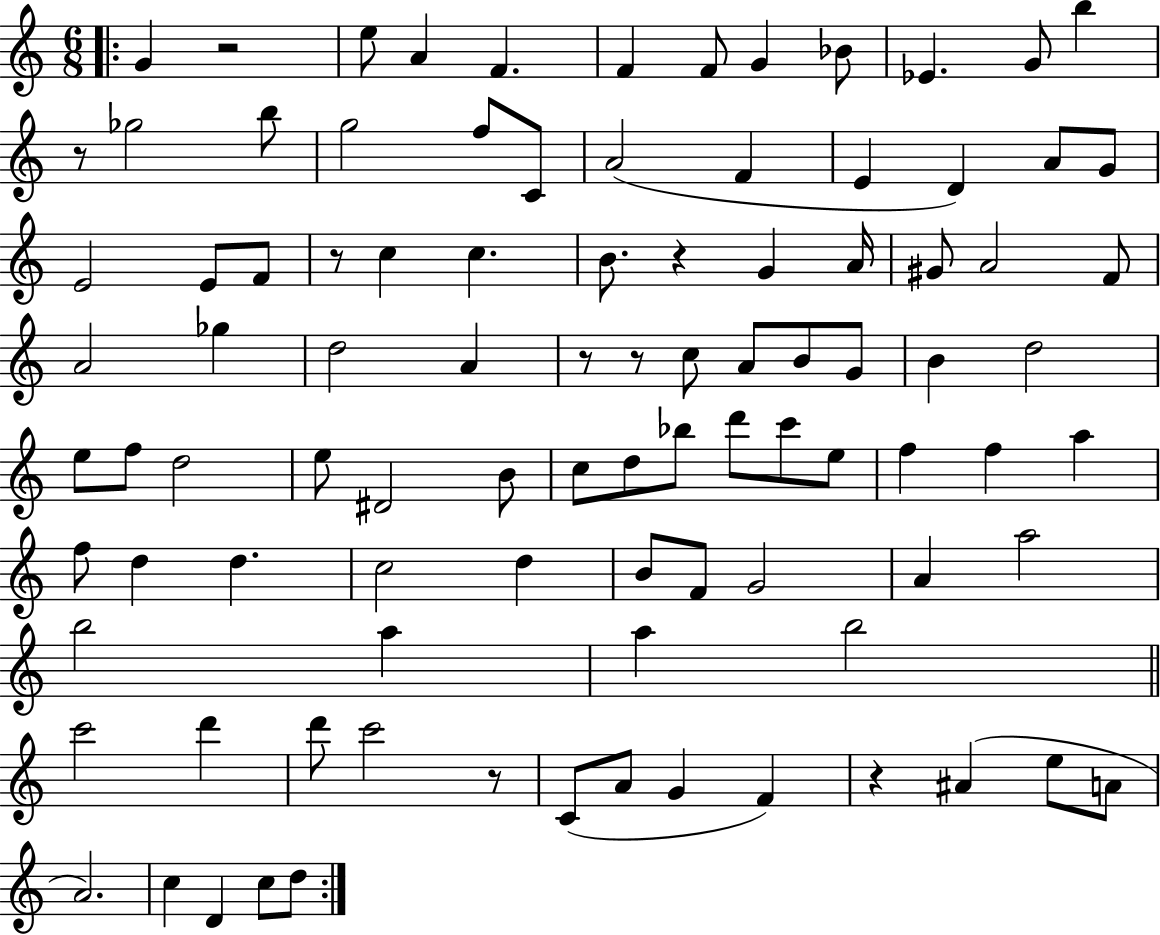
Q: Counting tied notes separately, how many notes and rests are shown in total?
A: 96